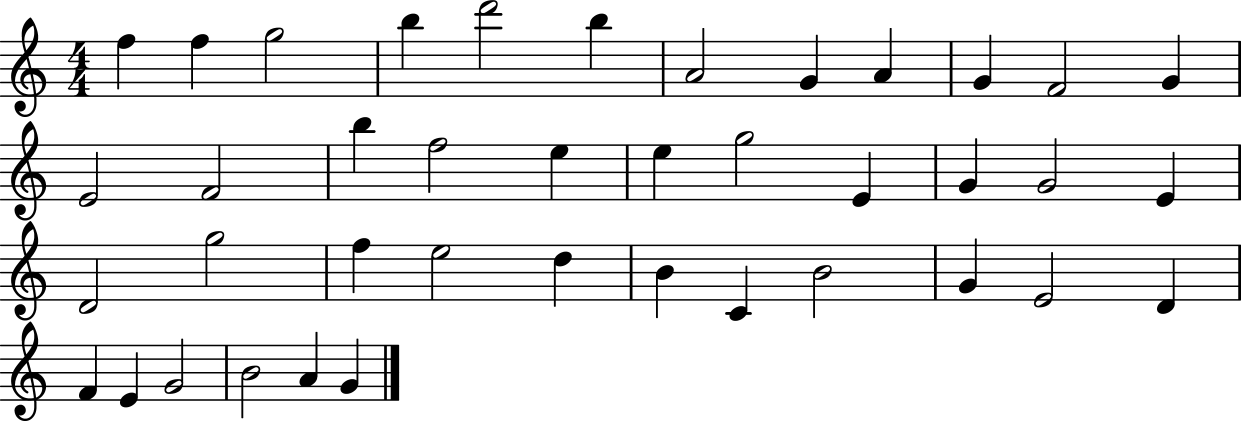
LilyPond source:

{
  \clef treble
  \numericTimeSignature
  \time 4/4
  \key c \major
  f''4 f''4 g''2 | b''4 d'''2 b''4 | a'2 g'4 a'4 | g'4 f'2 g'4 | \break e'2 f'2 | b''4 f''2 e''4 | e''4 g''2 e'4 | g'4 g'2 e'4 | \break d'2 g''2 | f''4 e''2 d''4 | b'4 c'4 b'2 | g'4 e'2 d'4 | \break f'4 e'4 g'2 | b'2 a'4 g'4 | \bar "|."
}